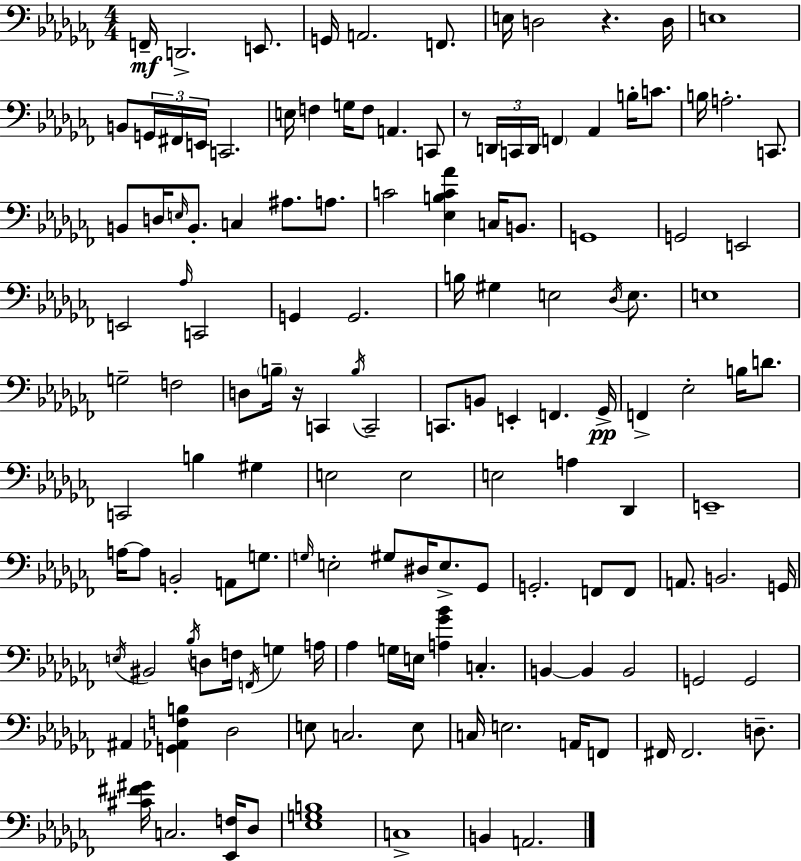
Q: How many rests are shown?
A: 3